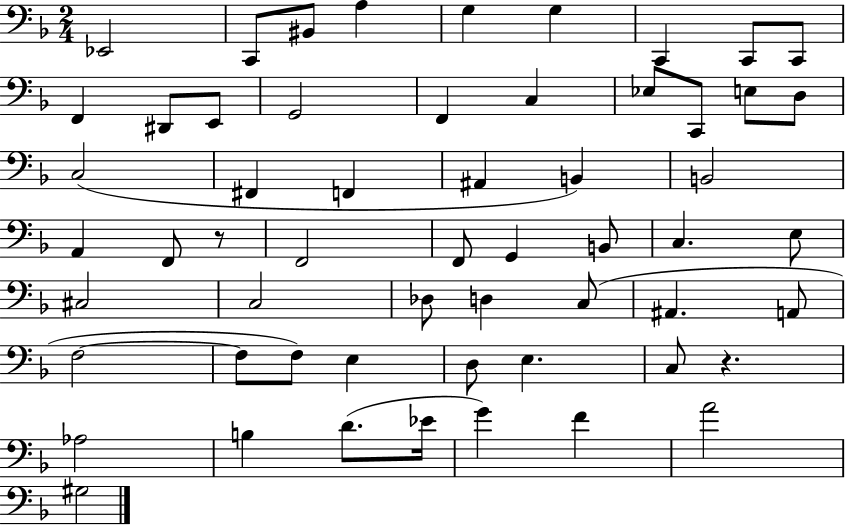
X:1
T:
M:2/4
L:1/8
K:F clef=bass
_E,,4 | C,, ^B,, A,2 | G,2 G,2 | C,,2 C,, C,, |
F,,2 ^D,, E,, | G,,4 | F,,2 C,2 | _E, C,, =E, D, |
(C,4 | ^F,,2 =F,,2 | ^A,,2 =B,,2) | =B,,4 |
A,,2 F,, z | F,,4 | F,, G,,2 =B,, | C,3 E, |
^C,4 | C,4 | _D, =D,2 (C, | ^A,,3 =A,, |
F,4- | F, F,) E,2 | D, E,3 | C, z3 |
_A,4 | =B,2 (D3/2 _E/2 | G2) F2 | A4 |
^G,4 |]